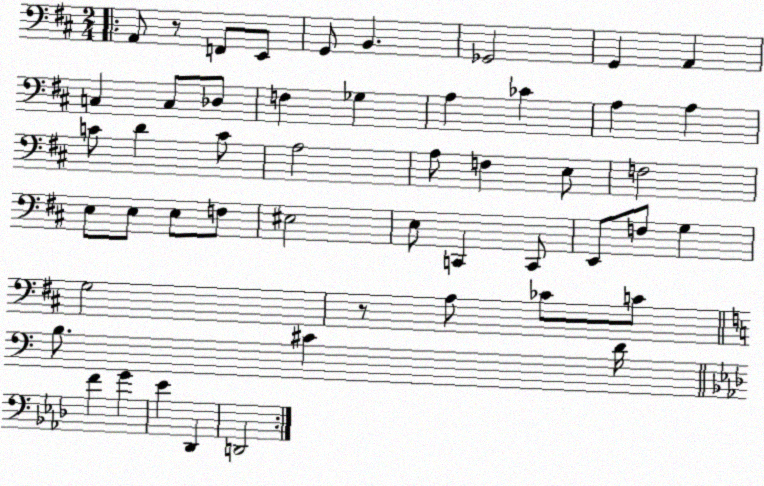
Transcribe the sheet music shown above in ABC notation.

X:1
T:
M:2/4
L:1/8
K:D clef=bass
|: A,, z =F,, E,, | G,, B,,3 | _G,,4 | G,,2 A,,2 |
=C,2 =C, _D, | =F,2 _G,2 | A,2 _C2 | A,2 A,2 |
=C D2 =C | A,4 | A, =F,2 E, | =F,4 |
E, E, E, =F, | ^E,4 | E, =C,,2 =C,, | E,, =F, G,2 |
G,4 | z A, _C =C ||
K:Am clef=bass
B,3/2 ^C2 D/2 ||
K:Ab clef=bass
F2 G2 | E2 D,,2 | =D,,4 :|